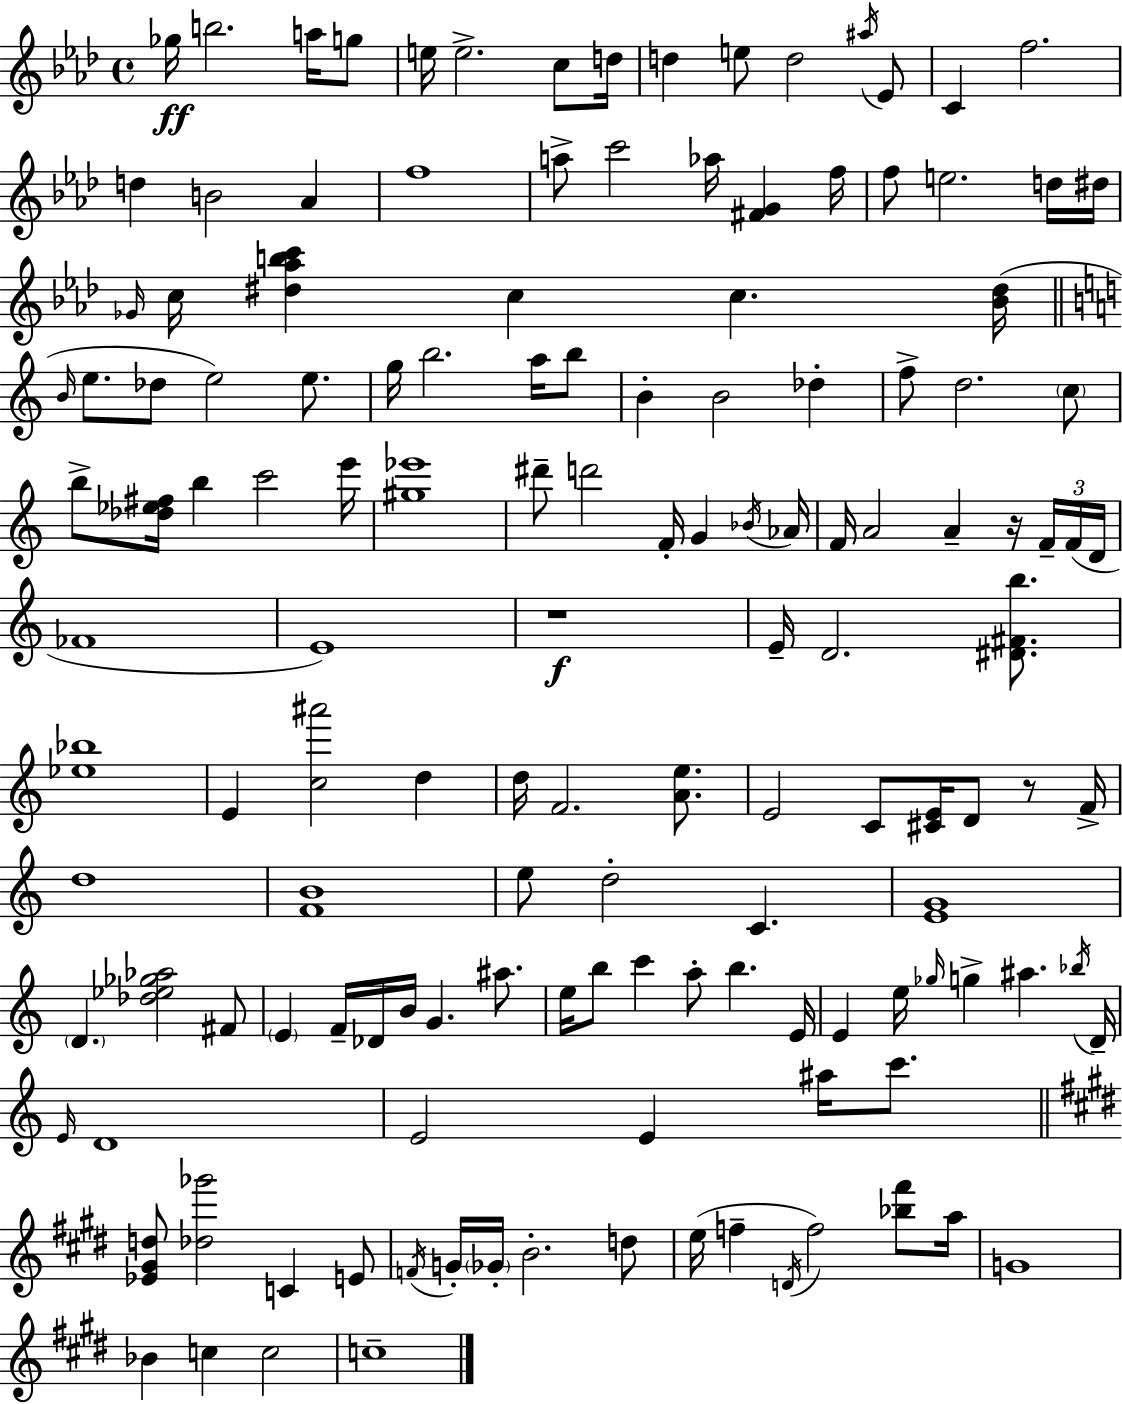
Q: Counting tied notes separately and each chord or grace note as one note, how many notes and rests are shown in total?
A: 141